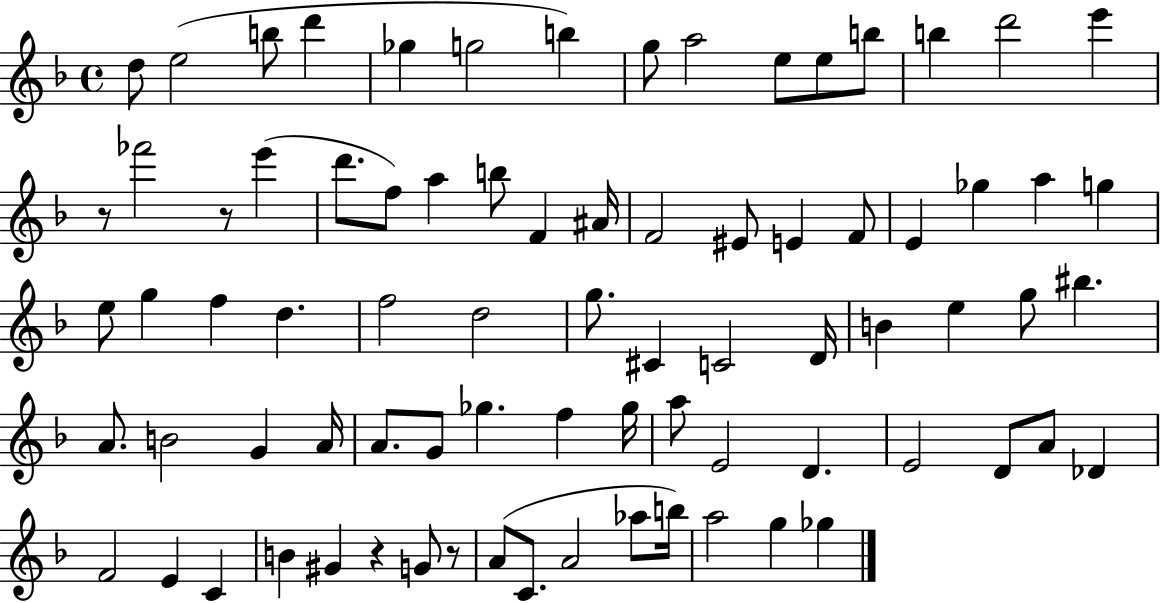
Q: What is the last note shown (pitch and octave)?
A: Gb5